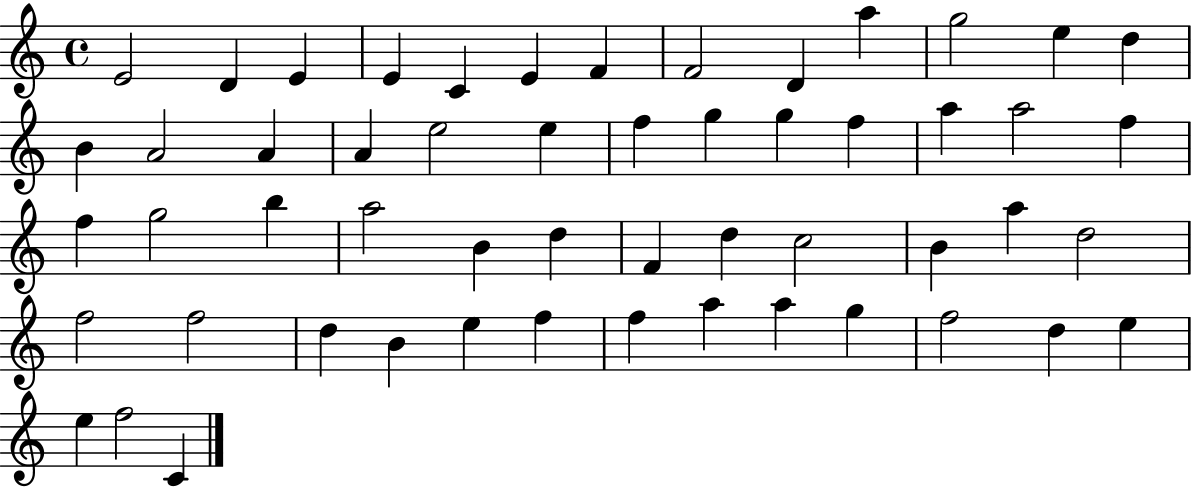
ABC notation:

X:1
T:
M:C
L:1/8
K:C
E4 D2 E2 | E2 C2 E2 F2 | F4 D2 a2 | g4 e2 d2 |
B2 A4 A2 | A2 e4 e2 | f2 g2 g2 f2 | a2 a4 f2 |
f2 g4 b2 | a4 B2 d2 | F2 d2 c4 | B2 a2 d4 |
f4 f4 | d2 B2 e2 f2 | f2 a2 a2 g2 | f4 d2 e2 |
e2 f4 C2 |]